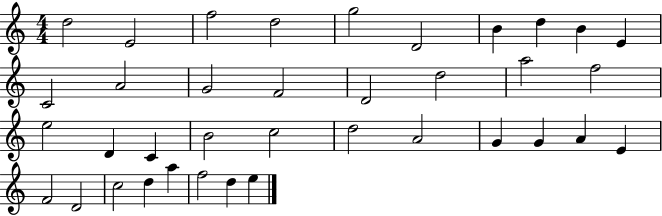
{
  \clef treble
  \numericTimeSignature
  \time 4/4
  \key c \major
  d''2 e'2 | f''2 d''2 | g''2 d'2 | b'4 d''4 b'4 e'4 | \break c'2 a'2 | g'2 f'2 | d'2 d''2 | a''2 f''2 | \break e''2 d'4 c'4 | b'2 c''2 | d''2 a'2 | g'4 g'4 a'4 e'4 | \break f'2 d'2 | c''2 d''4 a''4 | f''2 d''4 e''4 | \bar "|."
}